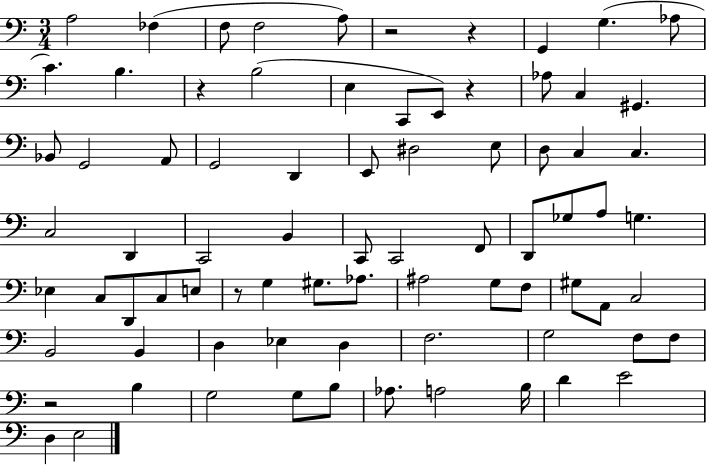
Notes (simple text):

A3/h Fb3/q F3/e F3/h A3/e R/h R/q G2/q G3/q. Ab3/e C4/q. B3/q. R/q B3/h E3/q C2/e E2/e R/q Ab3/e C3/q G#2/q. Bb2/e G2/h A2/e G2/h D2/q E2/e D#3/h E3/e D3/e C3/q C3/q. C3/h D2/q C2/h B2/q C2/e C2/h F2/e D2/e Gb3/e A3/e G3/q. Eb3/q C3/e D2/e C3/e E3/e R/e G3/q G#3/e. Ab3/e. A#3/h G3/e F3/e G#3/e A2/e C3/h B2/h B2/q D3/q Eb3/q D3/q F3/h. G3/h F3/e F3/e R/h B3/q G3/h G3/e B3/e Ab3/e. A3/h B3/s D4/q E4/h D3/q E3/h